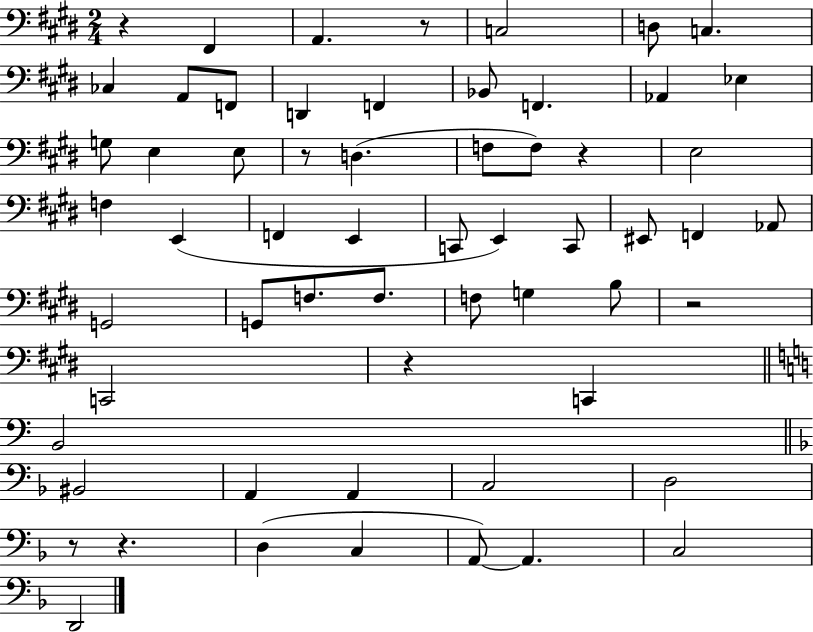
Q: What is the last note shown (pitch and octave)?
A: D2